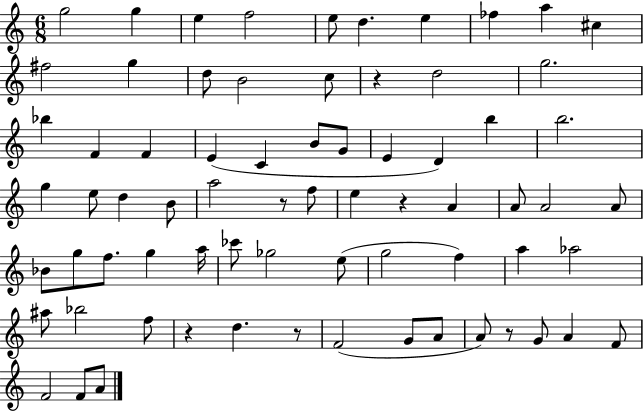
G5/h G5/q E5/q F5/h E5/e D5/q. E5/q Fb5/q A5/q C#5/q F#5/h G5/q D5/e B4/h C5/e R/q D5/h G5/h. Bb5/q F4/q F4/q E4/q C4/q B4/e G4/e E4/q D4/q B5/q B5/h. G5/q E5/e D5/q B4/e A5/h R/e F5/e E5/q R/q A4/q A4/e A4/h A4/e Bb4/e G5/e F5/e. G5/q A5/s Cb6/e Gb5/h E5/e G5/h F5/q A5/q Ab5/h A#5/e Bb5/h F5/e R/q D5/q. R/e F4/h G4/e A4/e A4/e R/e G4/e A4/q F4/e F4/h F4/e A4/e